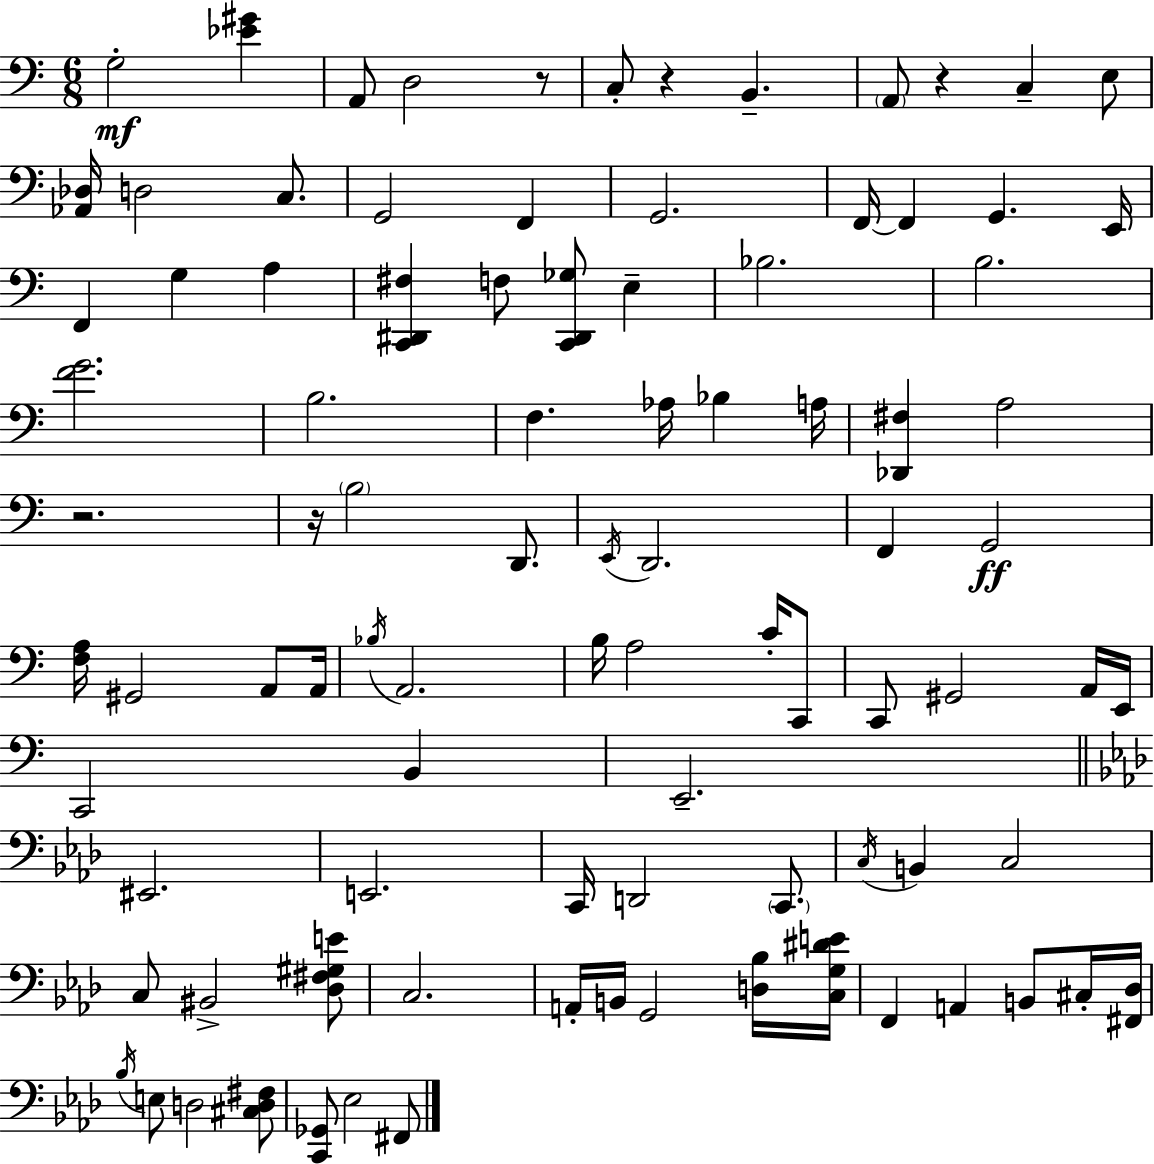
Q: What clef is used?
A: bass